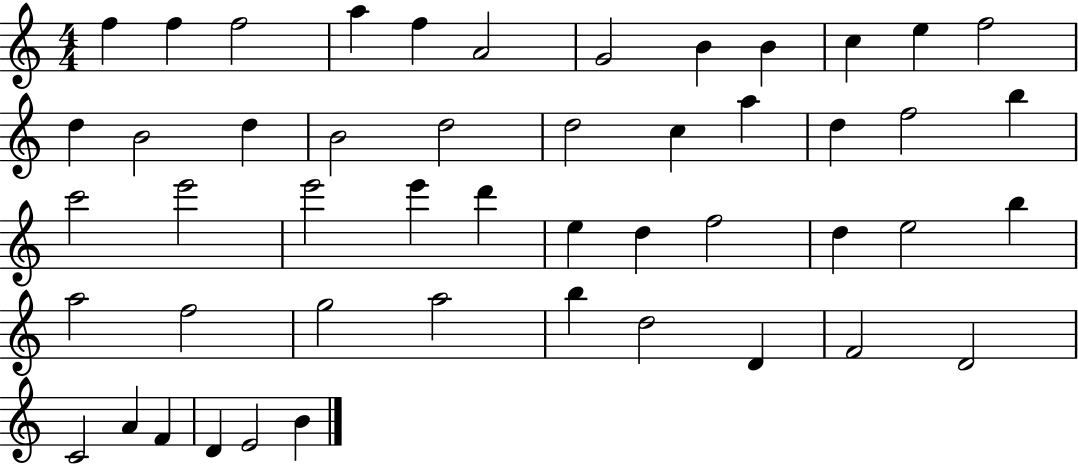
F5/q F5/q F5/h A5/q F5/q A4/h G4/h B4/q B4/q C5/q E5/q F5/h D5/q B4/h D5/q B4/h D5/h D5/h C5/q A5/q D5/q F5/h B5/q C6/h E6/h E6/h E6/q D6/q E5/q D5/q F5/h D5/q E5/h B5/q A5/h F5/h G5/h A5/h B5/q D5/h D4/q F4/h D4/h C4/h A4/q F4/q D4/q E4/h B4/q